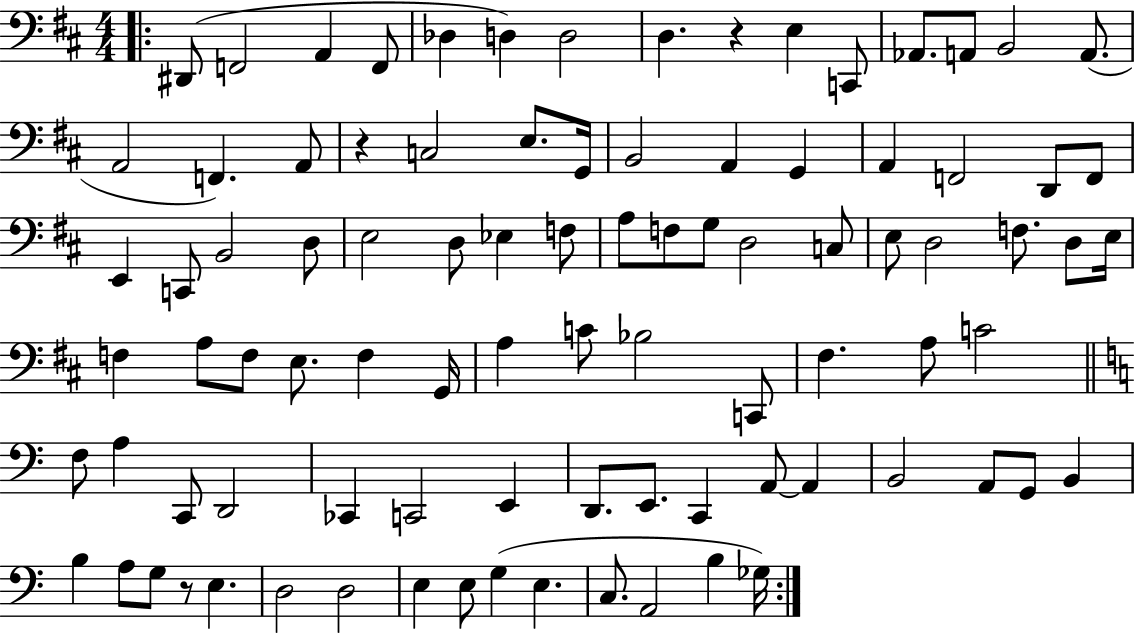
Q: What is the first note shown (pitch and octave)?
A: D#2